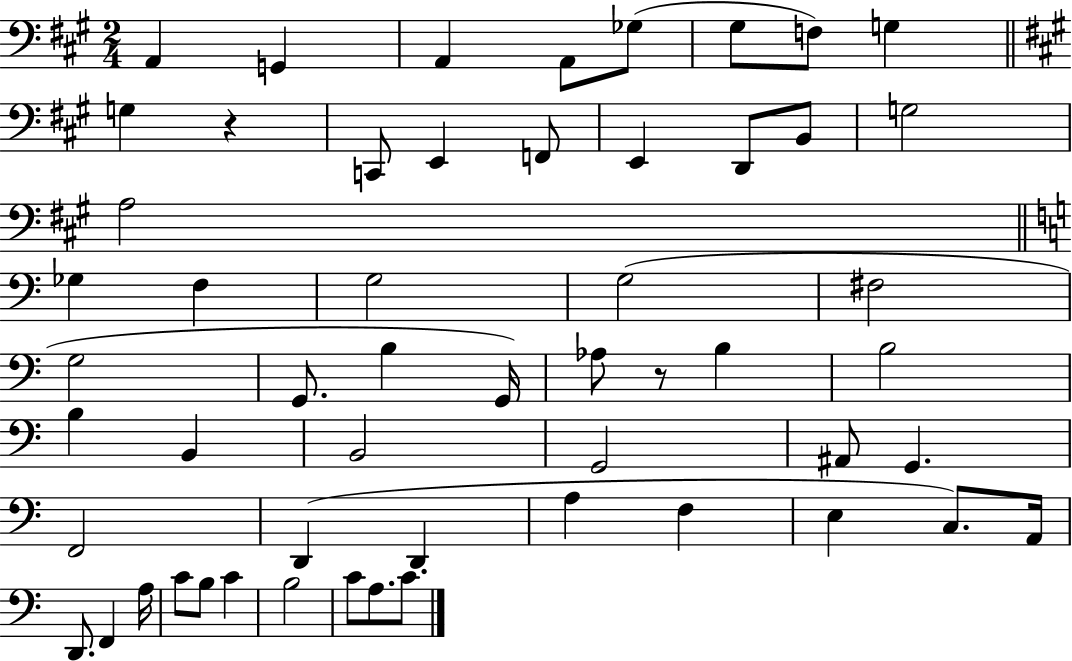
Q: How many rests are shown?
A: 2